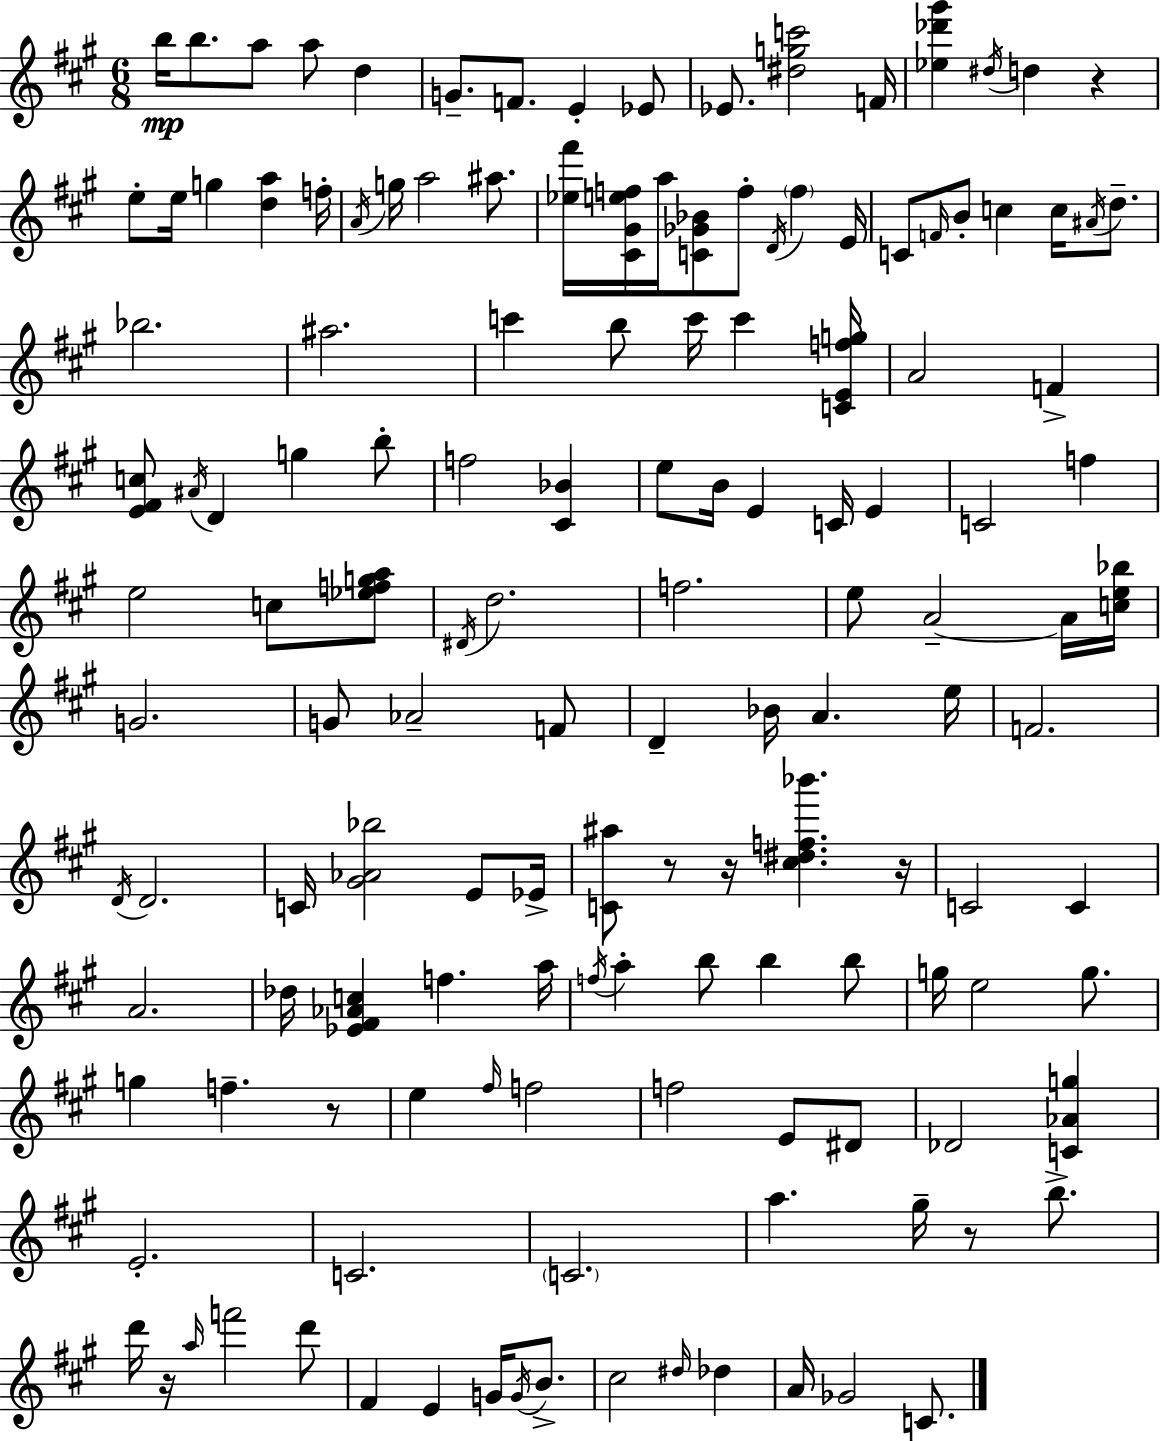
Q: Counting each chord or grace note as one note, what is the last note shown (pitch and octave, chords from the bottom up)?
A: C4